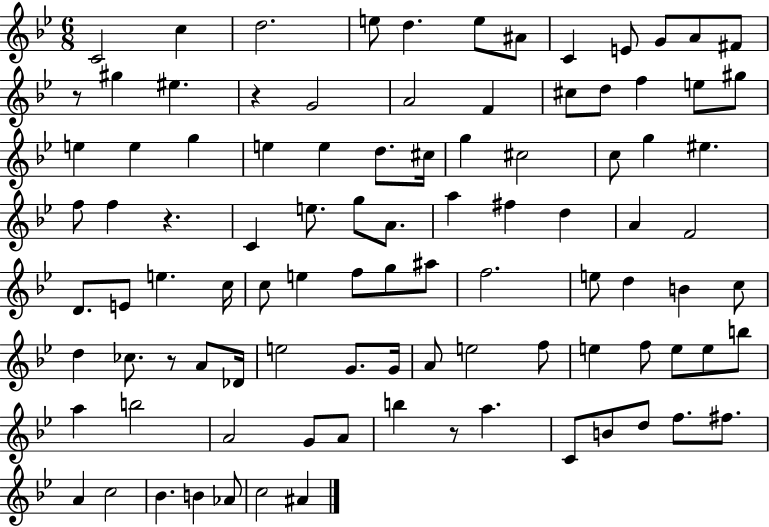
C4/h C5/q D5/h. E5/e D5/q. E5/e A#4/e C4/q E4/e G4/e A4/e F#4/e R/e G#5/q E#5/q. R/q G4/h A4/h F4/q C#5/e D5/e F5/q E5/e G#5/e E5/q E5/q G5/q E5/q E5/q D5/e. C#5/s G5/q C#5/h C5/e G5/q E#5/q. F5/e F5/q R/q. C4/q E5/e. G5/e A4/e. A5/q F#5/q D5/q A4/q F4/h D4/e. E4/e E5/q. C5/s C5/e E5/q F5/e G5/e A#5/e F5/h. E5/e D5/q B4/q C5/e D5/q Cb5/e. R/e A4/e Db4/s E5/h G4/e. G4/s A4/e E5/h F5/e E5/q F5/e E5/e E5/e B5/e A5/q B5/h A4/h G4/e A4/e B5/q R/e A5/q. C4/e B4/e D5/e F5/e. F#5/e. A4/q C5/h Bb4/q. B4/q Ab4/e C5/h A#4/q